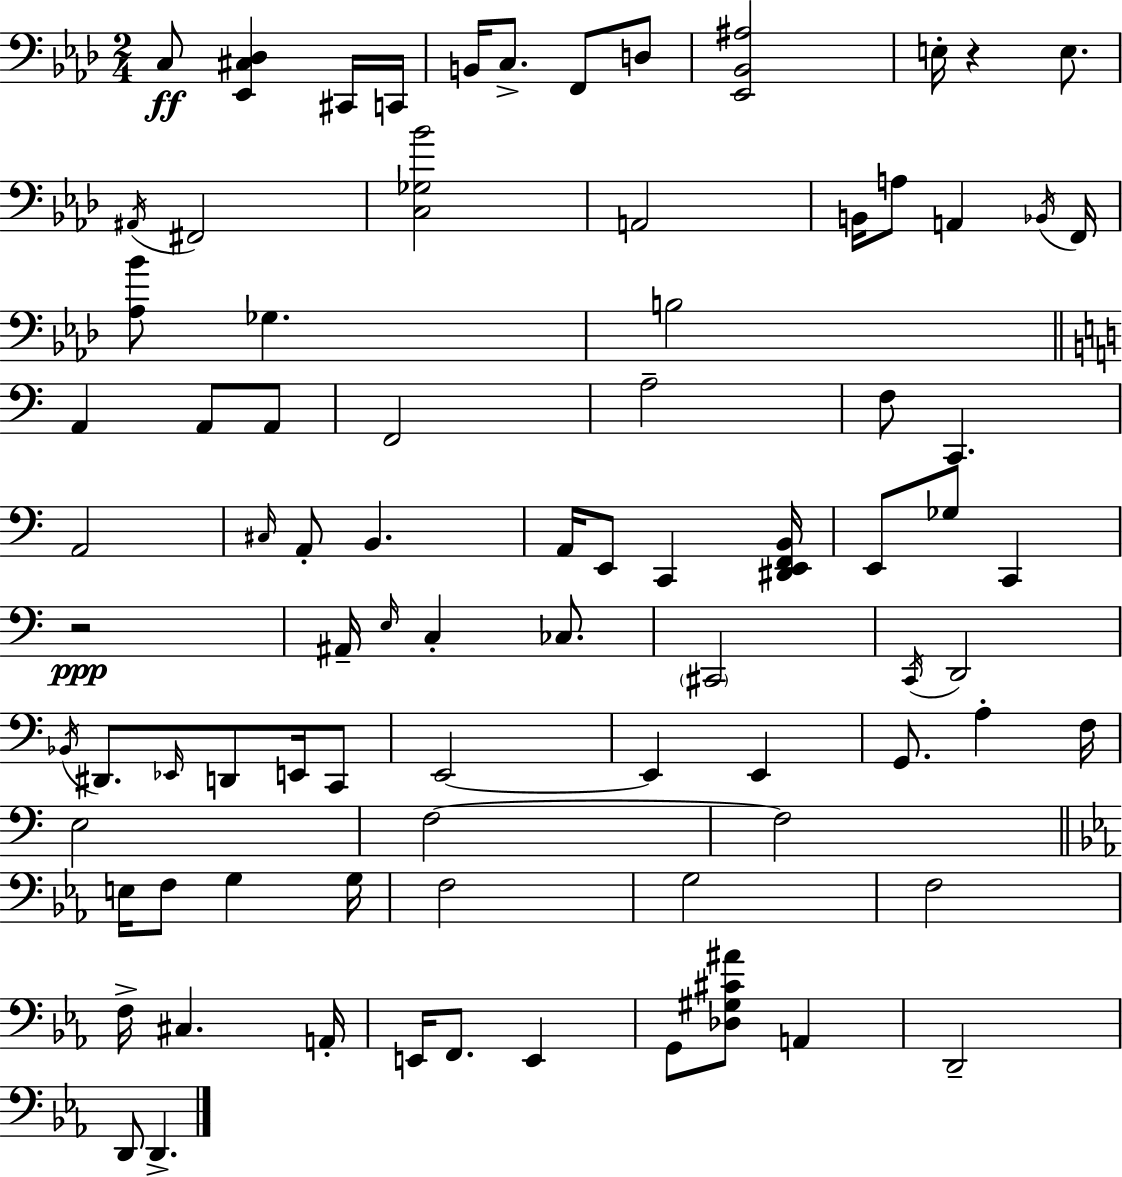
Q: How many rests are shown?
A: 2